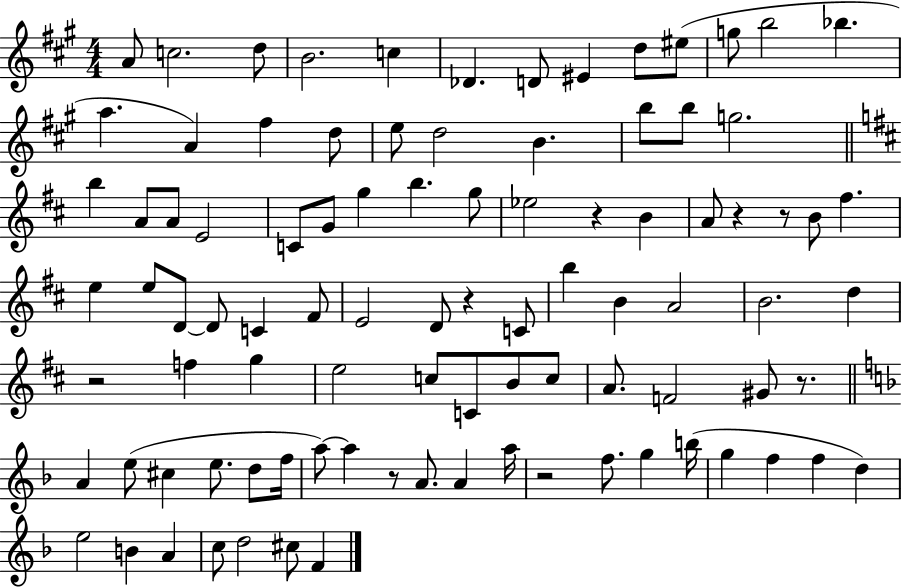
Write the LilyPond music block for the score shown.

{
  \clef treble
  \numericTimeSignature
  \time 4/4
  \key a \major
  a'8 c''2. d''8 | b'2. c''4 | des'4. d'8 eis'4 d''8 eis''8( | g''8 b''2 bes''4. | \break a''4. a'4) fis''4 d''8 | e''8 d''2 b'4. | b''8 b''8 g''2. | \bar "||" \break \key d \major b''4 a'8 a'8 e'2 | c'8 g'8 g''4 b''4. g''8 | ees''2 r4 b'4 | a'8 r4 r8 b'8 fis''4. | \break e''4 e''8 d'8~ d'8 c'4 fis'8 | e'2 d'8 r4 c'8 | b''4 b'4 a'2 | b'2. d''4 | \break r2 f''4 g''4 | e''2 c''8 c'8 b'8 c''8 | a'8. f'2 gis'8 r8. | \bar "||" \break \key f \major a'4 e''8( cis''4 e''8. d''8 f''16 | a''8~) a''4 r8 a'8. a'4 a''16 | r2 f''8. g''4 b''16( | g''4 f''4 f''4 d''4) | \break e''2 b'4 a'4 | c''8 d''2 cis''8 f'4 | \bar "|."
}